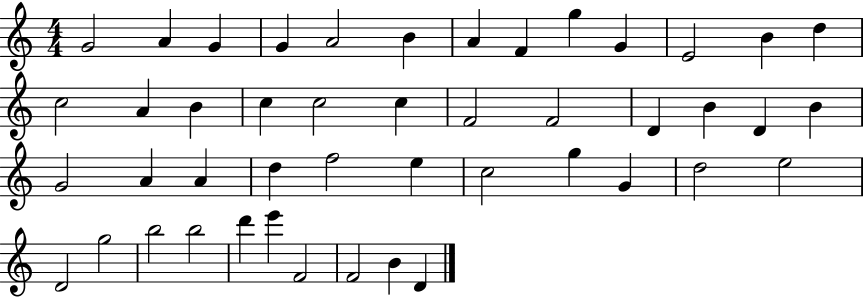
G4/h A4/q G4/q G4/q A4/h B4/q A4/q F4/q G5/q G4/q E4/h B4/q D5/q C5/h A4/q B4/q C5/q C5/h C5/q F4/h F4/h D4/q B4/q D4/q B4/q G4/h A4/q A4/q D5/q F5/h E5/q C5/h G5/q G4/q D5/h E5/h D4/h G5/h B5/h B5/h D6/q E6/q F4/h F4/h B4/q D4/q